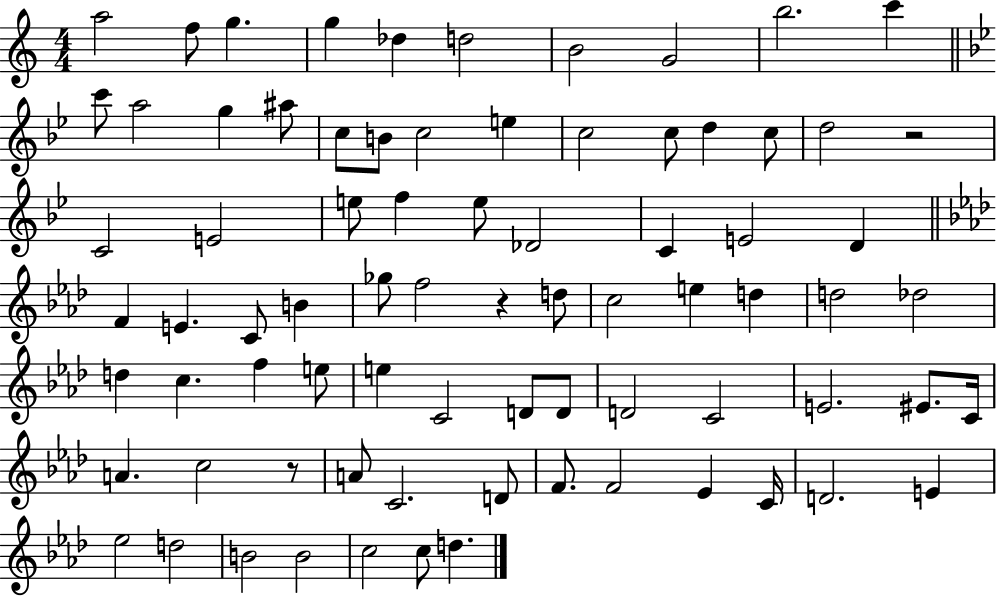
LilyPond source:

{
  \clef treble
  \numericTimeSignature
  \time 4/4
  \key c \major
  a''2 f''8 g''4. | g''4 des''4 d''2 | b'2 g'2 | b''2. c'''4 | \break \bar "||" \break \key bes \major c'''8 a''2 g''4 ais''8 | c''8 b'8 c''2 e''4 | c''2 c''8 d''4 c''8 | d''2 r2 | \break c'2 e'2 | e''8 f''4 e''8 des'2 | c'4 e'2 d'4 | \bar "||" \break \key f \minor f'4 e'4. c'8 b'4 | ges''8 f''2 r4 d''8 | c''2 e''4 d''4 | d''2 des''2 | \break d''4 c''4. f''4 e''8 | e''4 c'2 d'8 d'8 | d'2 c'2 | e'2. eis'8. c'16 | \break a'4. c''2 r8 | a'8 c'2. d'8 | f'8. f'2 ees'4 c'16 | d'2. e'4 | \break ees''2 d''2 | b'2 b'2 | c''2 c''8 d''4. | \bar "|."
}